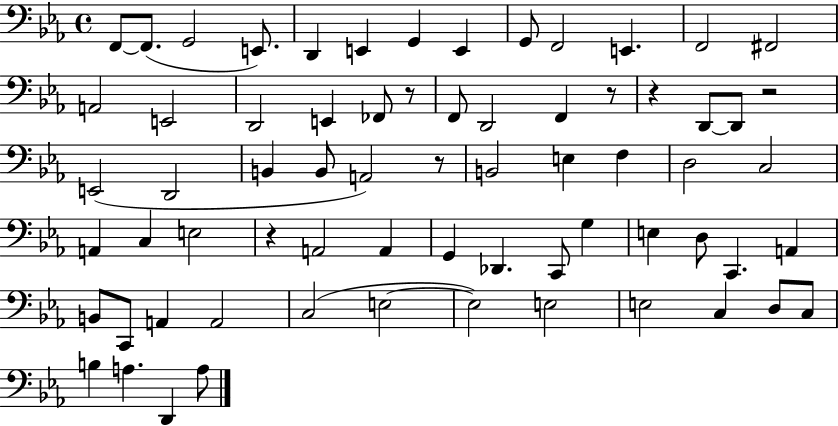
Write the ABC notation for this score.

X:1
T:
M:C
L:1/8
K:Eb clef=bass
F,,- (F,,3/2 G,,4 =E,,3/2) | D,,2 =E,,2 G,,2 =E,,2 | G,, F,,4 =E,,3 | F,,4 ^F,,4 |
=A,,4 =E,,4 | D,,4 =E,,2 _F,, z | F,, D,,4 F,,2 z | z2 D,,- D,, z4 |
(=E,,4 D,,4 | =B,,2 =B,, =A,,4) z | =B,,4 =E,2 F,2 | D,4 C,4 |
=A,,2 C,2 =E,4 | z2 =A,,4 =A,,2 | G,,2 _D,,3 C,, G,2 | =E,2 D, C,,3 =A,,2 |
=B,, C,, =A,,2 =A,,4 | (C,4 =E,4- | =E,4) =E,4 | =E,4 C,2 D, C, |
=B,2 =A,3 D,,2 =A, |]